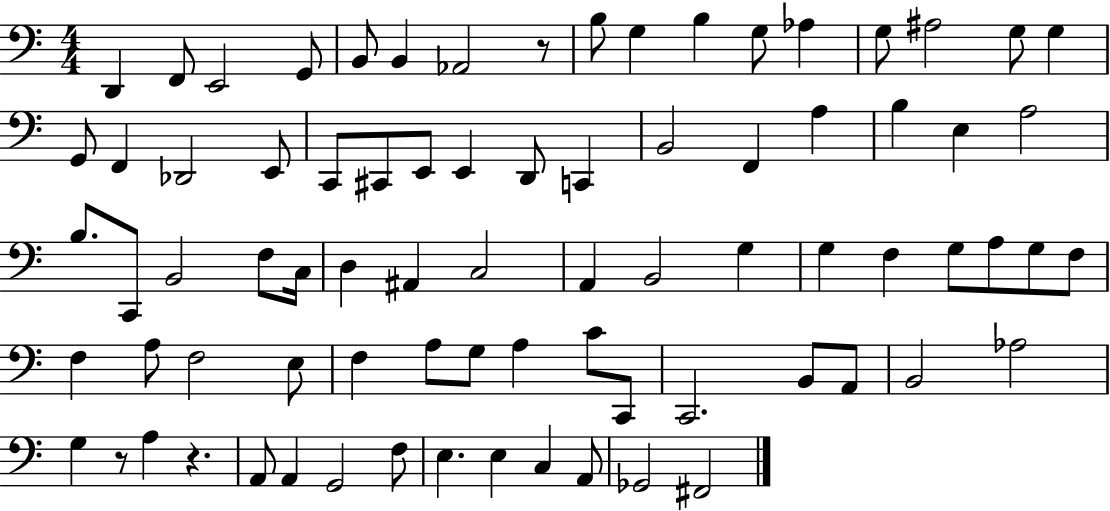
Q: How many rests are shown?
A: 3